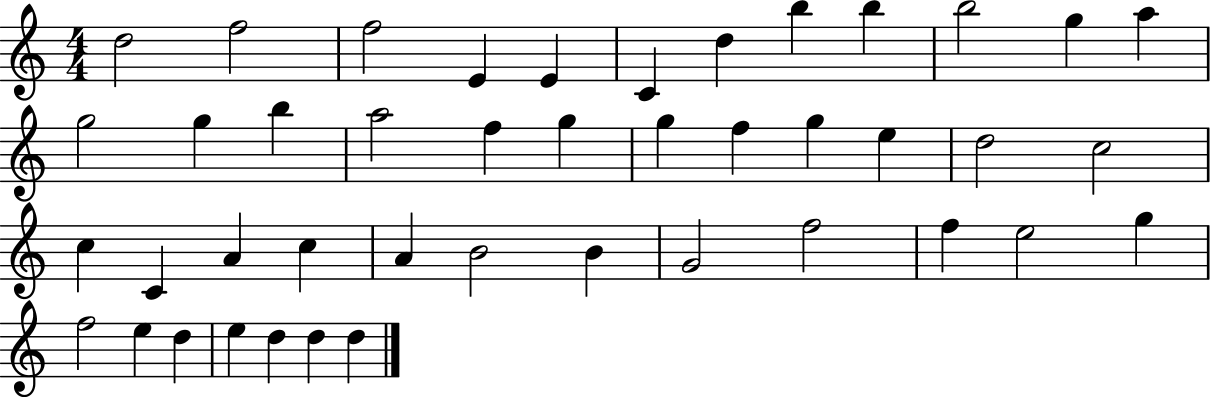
X:1
T:
M:4/4
L:1/8
K:C
d4 f4 | f4 E2 E2 | C2 d2 b2 b2 | b4 g2 a2 |
g4 g2 b2 | a4 f2 g2 | g2 f2 g2 e2 | d4 c4 |
c2 C2 A2 c2 | A2 B4 B2 | G4 f4 | f2 e4 g2 |
f4 e2 d2 | e2 d2 d2 d2 |]